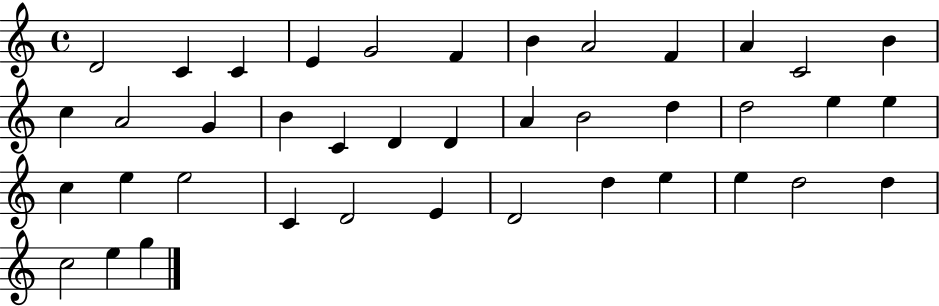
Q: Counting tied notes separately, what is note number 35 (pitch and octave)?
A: E5